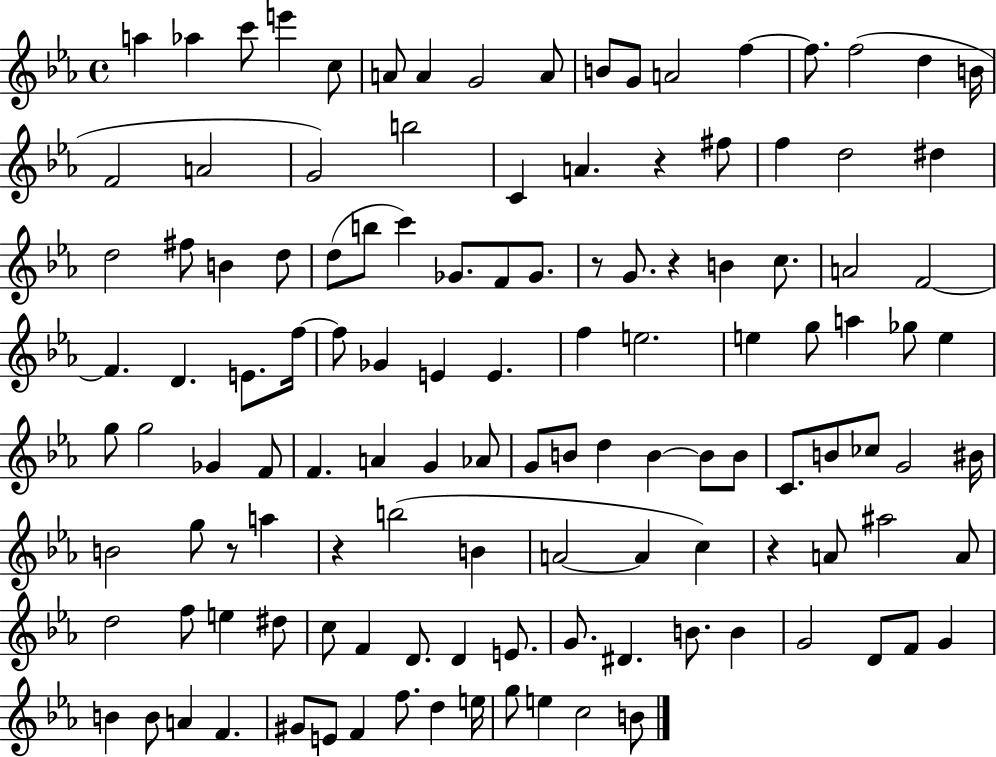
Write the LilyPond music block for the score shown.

{
  \clef treble
  \time 4/4
  \defaultTimeSignature
  \key ees \major
  a''4 aes''4 c'''8 e'''4 c''8 | a'8 a'4 g'2 a'8 | b'8 g'8 a'2 f''4~ | f''8. f''2( d''4 b'16 | \break f'2 a'2 | g'2) b''2 | c'4 a'4. r4 fis''8 | f''4 d''2 dis''4 | \break d''2 fis''8 b'4 d''8 | d''8( b''8 c'''4) ges'8. f'8 ges'8. | r8 g'8. r4 b'4 c''8. | a'2 f'2~ | \break f'4. d'4. e'8. f''16~ | f''8 ges'4 e'4 e'4. | f''4 e''2. | e''4 g''8 a''4 ges''8 e''4 | \break g''8 g''2 ges'4 f'8 | f'4. a'4 g'4 aes'8 | g'8 b'8 d''4 b'4~ b'8 b'8 | c'8. b'8 ces''8 g'2 bis'16 | \break b'2 g''8 r8 a''4 | r4 b''2( b'4 | a'2~ a'4 c''4) | r4 a'8 ais''2 a'8 | \break d''2 f''8 e''4 dis''8 | c''8 f'4 d'8. d'4 e'8. | g'8. dis'4. b'8. b'4 | g'2 d'8 f'8 g'4 | \break b'4 b'8 a'4 f'4. | gis'8 e'8 f'4 f''8. d''4 e''16 | g''8 e''4 c''2 b'8 | \bar "|."
}